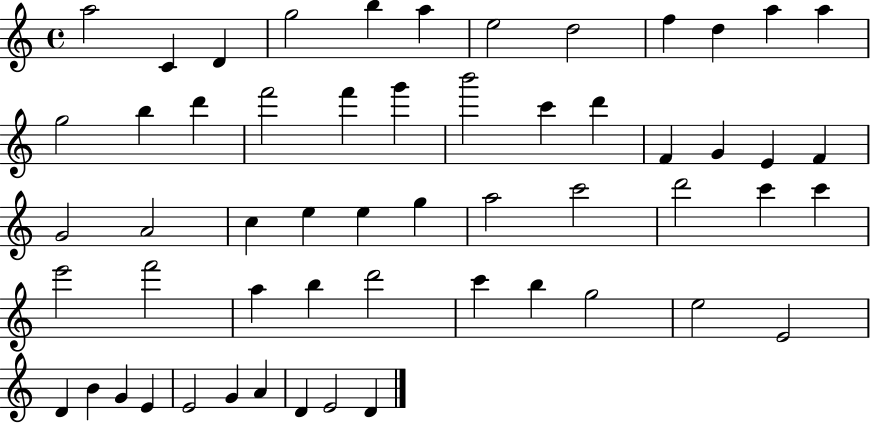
X:1
T:
M:C
L:1/8
K:C
a4 C2 D2 | g4 b2 a2 | e4 d4 | f2 d2 a2 a2 |
g4 b2 d'2 | f'4 f'2 g'2 | b'4 c'2 d'2 | F2 G2 E2 F2 |
G4 A4 | c2 e2 e2 g2 | a4 c'4 | d'4 c'2 c'2 |
e'4 f'4 | a2 b2 d'4 | c'2 b2 g4 | e4 E4 |
D2 B2 G2 E2 | E4 G2 A2 | D2 E4 D2 |]